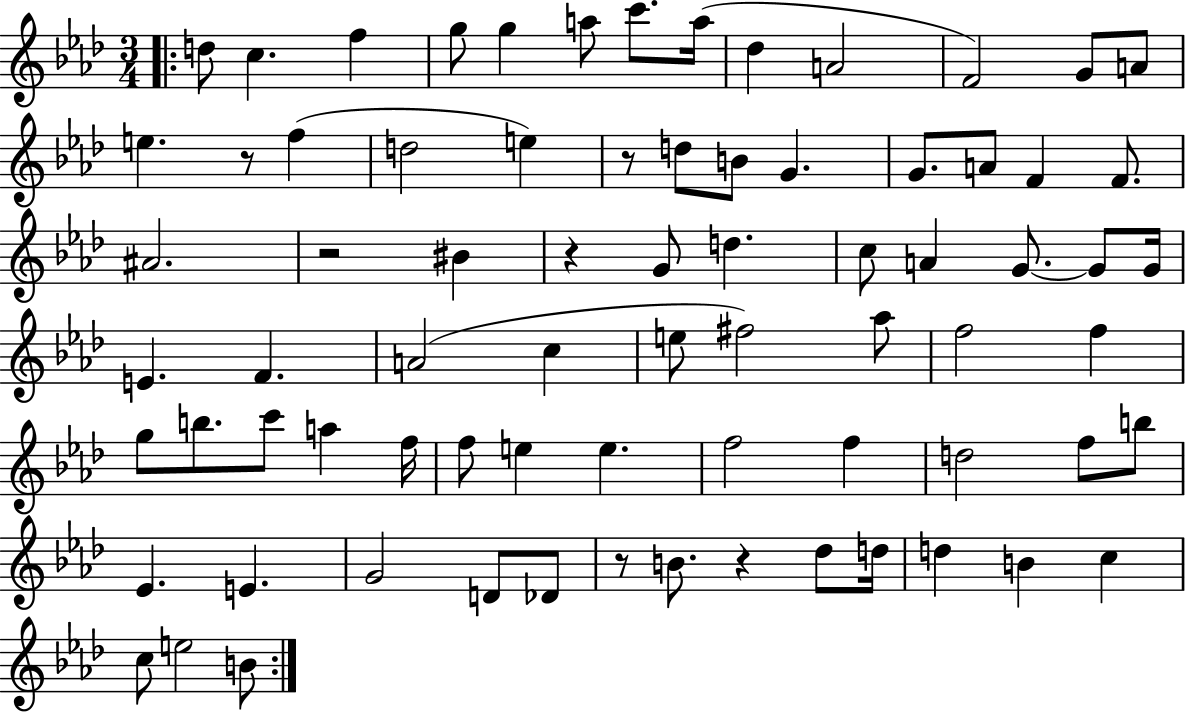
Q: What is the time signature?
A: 3/4